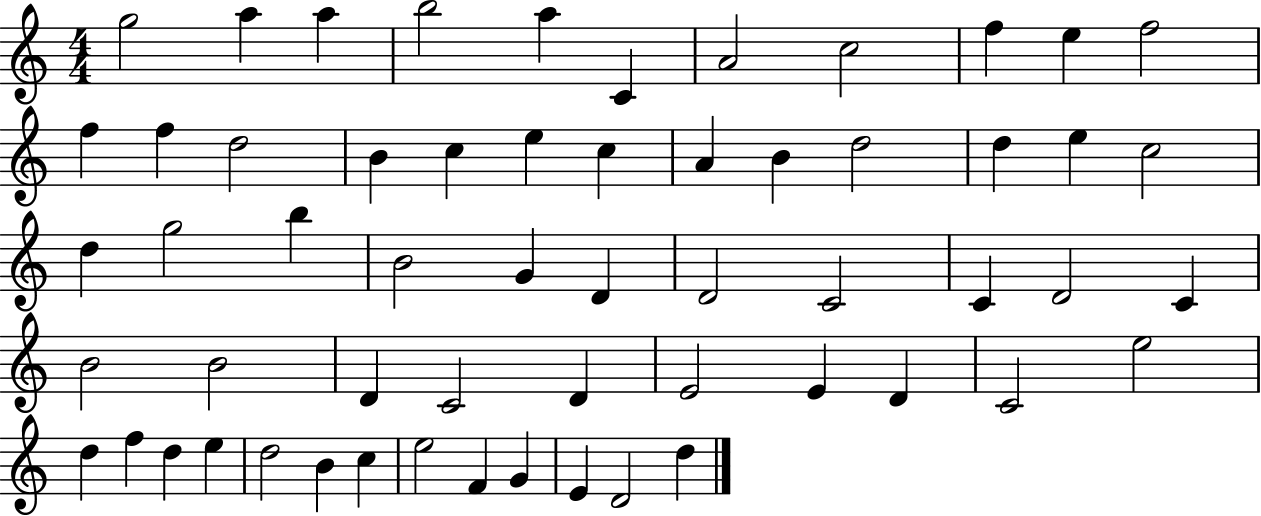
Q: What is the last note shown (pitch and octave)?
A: D5